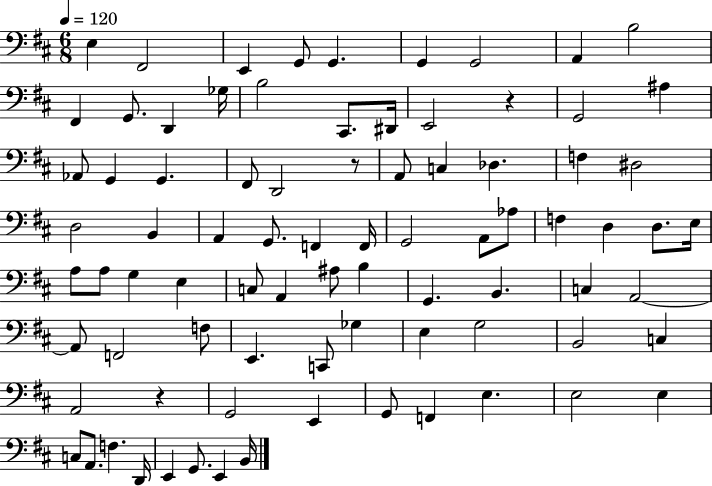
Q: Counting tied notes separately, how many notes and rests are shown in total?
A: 83